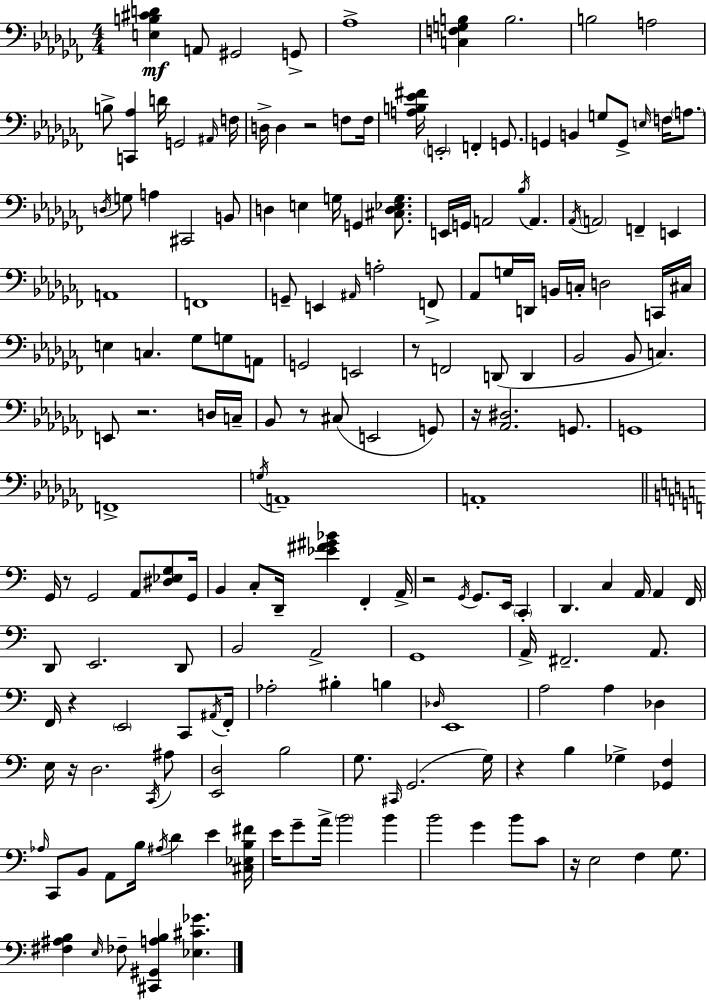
X:1
T:
M:4/4
L:1/8
K:Abm clef=bass
!mf![=E,=B,^C=D]2 =A,, ^G,,4 !accent!=G,, | !accent!A,8 | [=C,=F,=G,=B,]2 =B,6 | =B,4 =A,4 |
!accent!=B, [=C,,A,]2 =D/2 =G,,4 {^A,,/2} =F,/2 | !accent!=D,/2 =D,2 z4 =F, =F,/2 | [=A,=B,E^F]/2 .=E,,4 .=F,,2 =G,,3/2 | =G,,2 =B,,2 =G, !accent!=G,, {=E,/2} =F,/2 =A,3/2 |
{/=D,/2} =G, =A,2 ^C,,4 =B,, | =D,2 =E,2 =G,/2 =G,,2 [^C,=D,_E,=G,]3/2 | =E,,/2 =G,,/2 =A,,4 {/B,/2} =A,,3 | {/A,,/2} =A,,4 !tenuto!=F,,2 =E,,2 |
=A,,8 | =F,,8 | !tenuto!=G,, =E,,2 {^A,,/2} .=A,4 !accent!=F,, | A,, =G,/2 =D,,/2 =B,,/2 .=C,/2 =D,4 =C,,/2 ^C,/2 |
=E,2 =C,3 G, =G, =A,, | =G,,4 =E,,4 | z =F,,4 (=D,, =D,,2 | B,,4 B,, =C,3) |
=E,, z6 =D,/2 !tenuto!=C,/2 | B,, z (^C, =E,,4 =G,,) | z/2 [A,,^D,]6 =G,,3/2 | =G,,8 |
!accent!=F,,8 | {/=G,/2} !tenuto!=A,,8 | .=A,,8 ||
K:C clef=bass
G,,/2 z G,,4 A,, [^D,_E,G,] G,,/2 | B,,2 .C, !tenuto!D,,/2 [_E^F^G_B]2 .=F,,2 !accent!A,,/2 | z4 {/G,,/2} G,,3/2 E,,/2 .C,,2 | D,,3 C,2 A,,/2 A,,2 F,,/2 |
D,, E,,6 D,, | B,,4 !accent!A,,4 | G,,8 | !accent!A,,/2 !tenuto!^F,,6 A,,3/2 |
F,,/2 z2 E,,4 C,, {/^A,,/2} .F,,/2 | ._A,4 .^B,2 =B,2 | {_D,/2} E,,8 | A,4 A,2 _D,2 |
E,/2 z/2 D,6 {/C,,/2} ^A, | [E,,D,]4 B,4 | G,3/2 {^C,,/2} (G,,6 G,/2) | z2 B,2 !accent!_G,2 [_G,,F,]2 |
{_A,/2} C,, B,, =A,, B,/2 {/^A,/2} D2 E2 [^C,_E,B,^F]/2 | E/2 !tenuto!G !accent!A/2 B4 B2 | B4 G2 B C | z/2 E,4 F,2 G,3/2 |
[^F,^A,B,]2 {E,/2} !tenuto!_F, [^C,,^G,,=A,B,]2 [_E,^C_G]3 |]